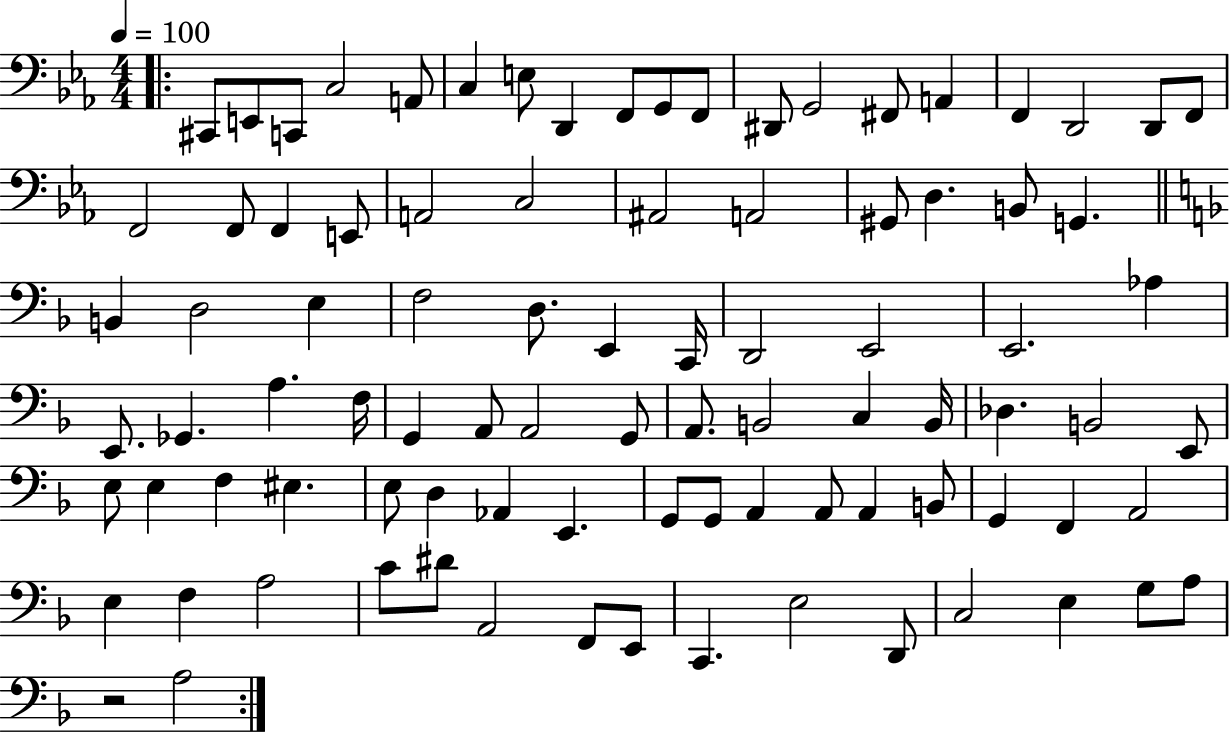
{
  \clef bass
  \numericTimeSignature
  \time 4/4
  \key ees \major
  \tempo 4 = 100
  \repeat volta 2 { \bar ".|:" cis,8 e,8 c,8 c2 a,8 | c4 e8 d,4 f,8 g,8 f,8 | dis,8 g,2 fis,8 a,4 | f,4 d,2 d,8 f,8 | \break f,2 f,8 f,4 e,8 | a,2 c2 | ais,2 a,2 | gis,8 d4. b,8 g,4. | \break \bar "||" \break \key f \major b,4 d2 e4 | f2 d8. e,4 c,16 | d,2 e,2 | e,2. aes4 | \break e,8. ges,4. a4. f16 | g,4 a,8 a,2 g,8 | a,8. b,2 c4 b,16 | des4. b,2 e,8 | \break e8 e4 f4 eis4. | e8 d4 aes,4 e,4. | g,8 g,8 a,4 a,8 a,4 b,8 | g,4 f,4 a,2 | \break e4 f4 a2 | c'8 dis'8 a,2 f,8 e,8 | c,4. e2 d,8 | c2 e4 g8 a8 | \break r2 a2 | }
}